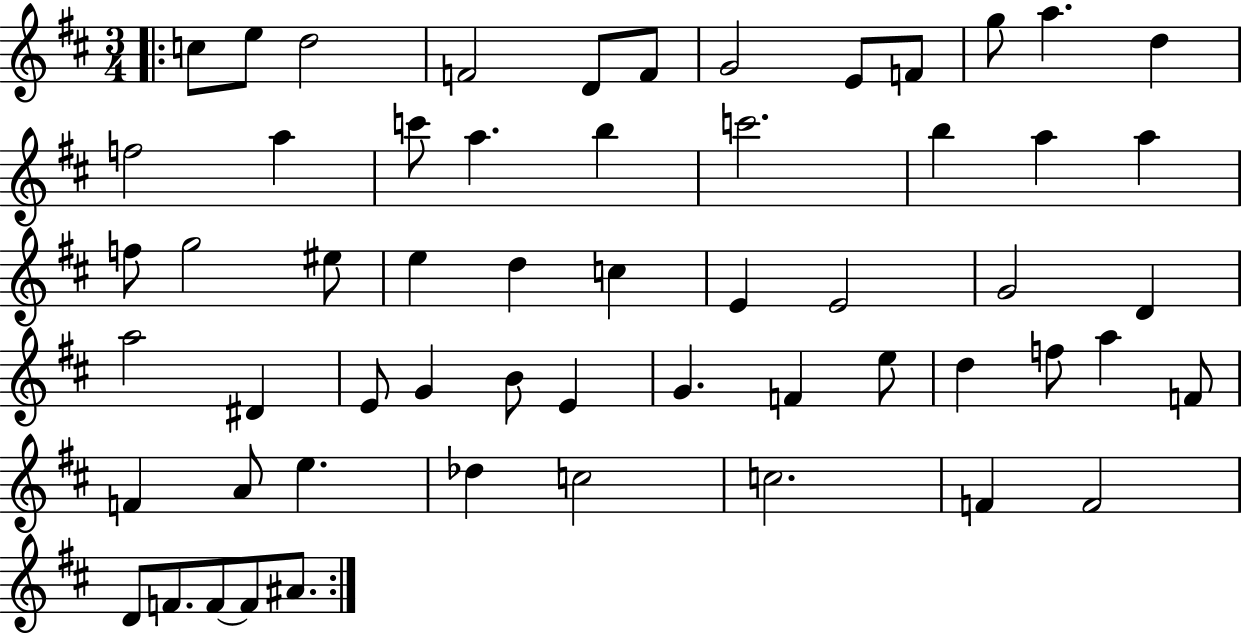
X:1
T:
M:3/4
L:1/8
K:D
|: =c e d4 | =F4 D =F | G4 E =F | g a3 d2 |
=f4 a2 | =c' a3 b2 | =c'6 | b2 a2 a2 |
=f g4 ^e | e2 d2 =c2 | E2 E4 | G4 D2 |
a4 ^D2 | E G2 B E2 | G3 =F2 e | d2 =f a2 =F |
=F2 A e3 | _d2 =c4 | =c6 | =F2 =F4 |
D =F3/2 =F- =F ^A3/2 :|